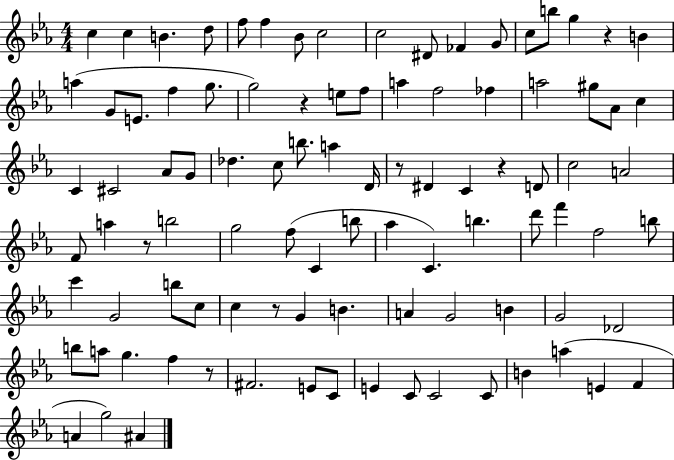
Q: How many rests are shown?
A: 7